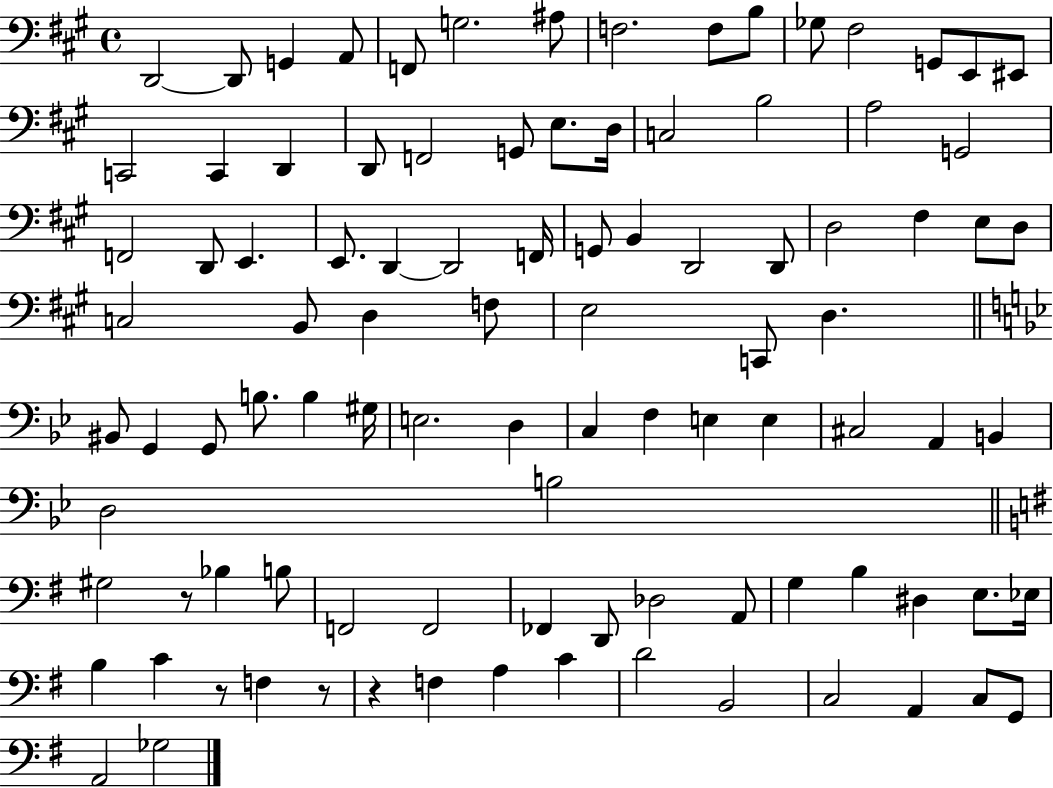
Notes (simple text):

D2/h D2/e G2/q A2/e F2/e G3/h. A#3/e F3/h. F3/e B3/e Gb3/e F#3/h G2/e E2/e E#2/e C2/h C2/q D2/q D2/e F2/h G2/e E3/e. D3/s C3/h B3/h A3/h G2/h F2/h D2/e E2/q. E2/e. D2/q D2/h F2/s G2/e B2/q D2/h D2/e D3/h F#3/q E3/e D3/e C3/h B2/e D3/q F3/e E3/h C2/e D3/q. B#2/e G2/q G2/e B3/e. B3/q G#3/s E3/h. D3/q C3/q F3/q E3/q E3/q C#3/h A2/q B2/q D3/h B3/h G#3/h R/e Bb3/q B3/e F2/h F2/h Fb2/q D2/e Db3/h A2/e G3/q B3/q D#3/q E3/e. Eb3/s B3/q C4/q R/e F3/q R/e R/q F3/q A3/q C4/q D4/h B2/h C3/h A2/q C3/e G2/e A2/h Gb3/h